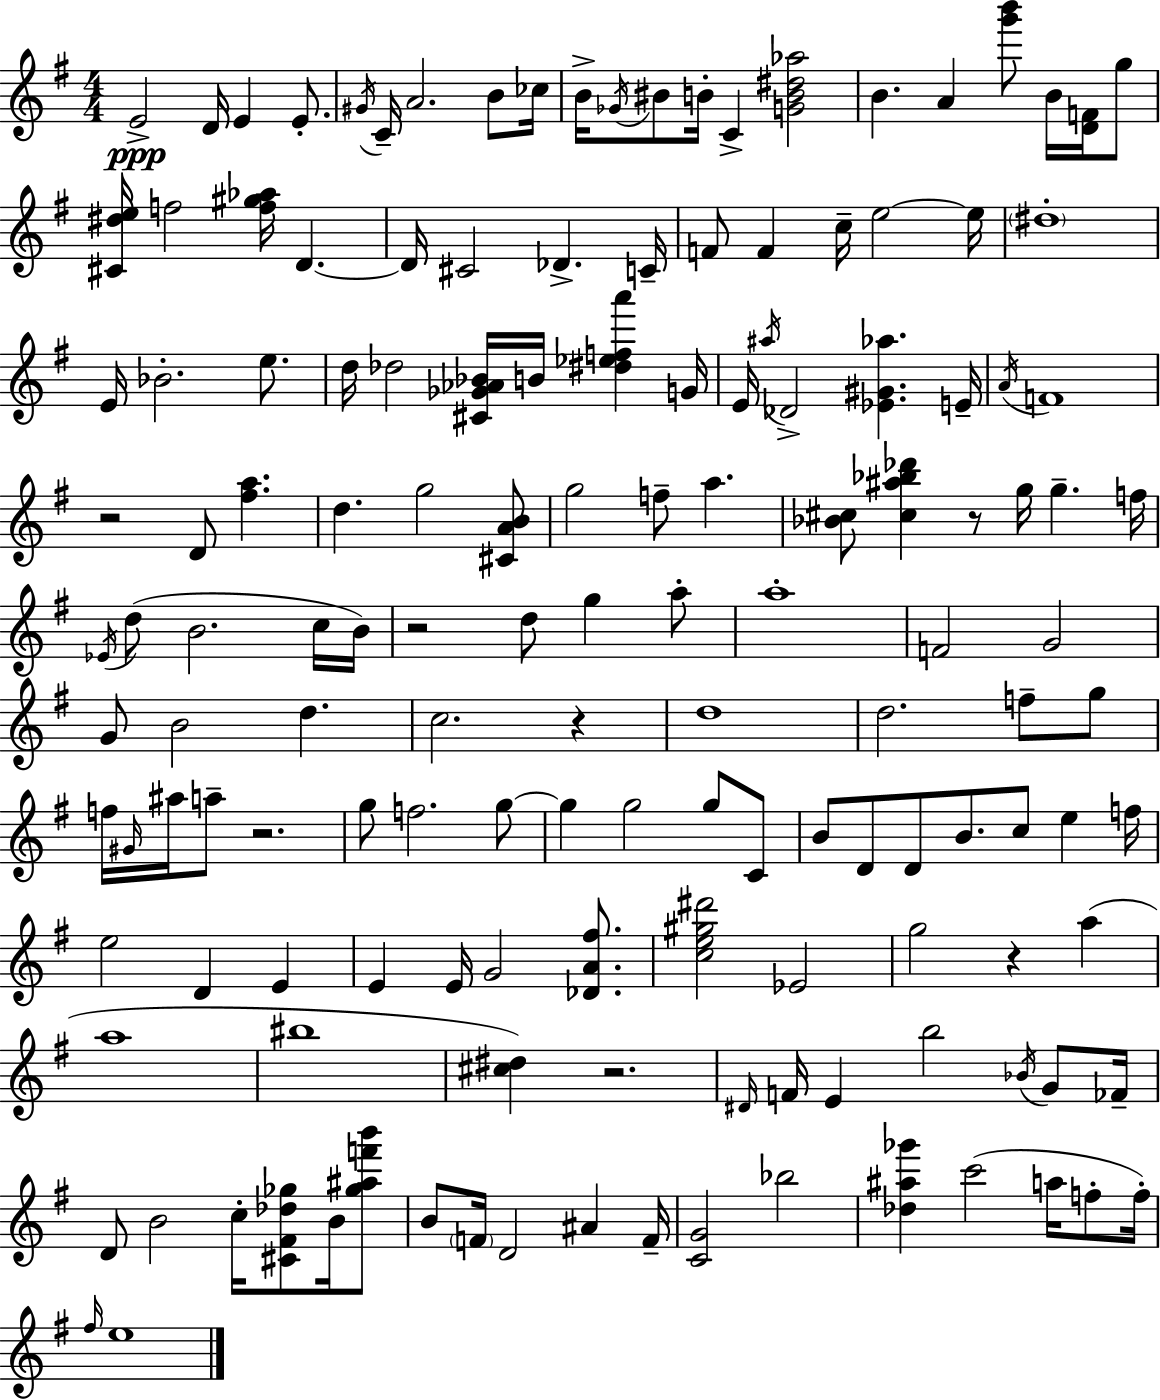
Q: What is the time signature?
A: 4/4